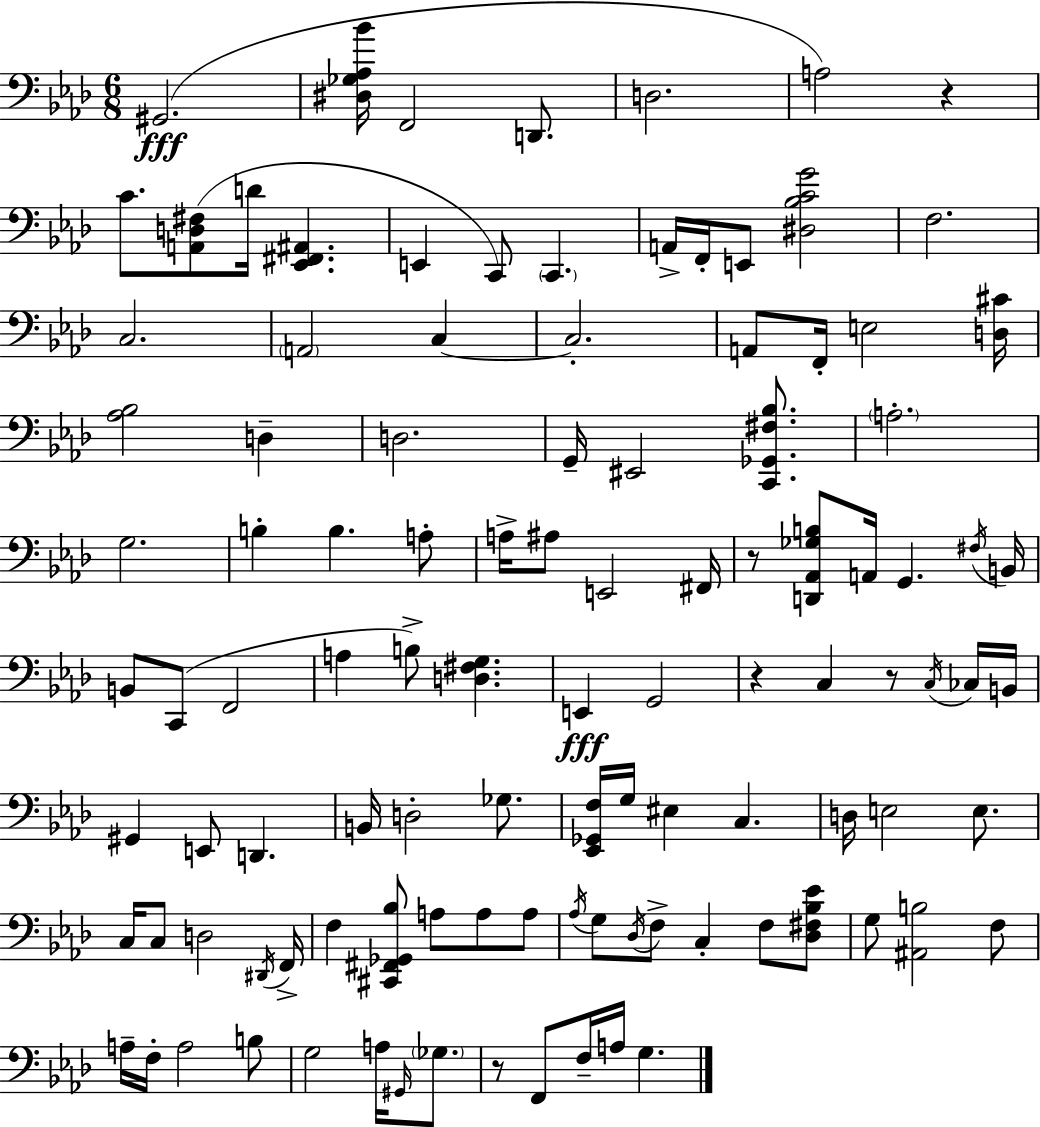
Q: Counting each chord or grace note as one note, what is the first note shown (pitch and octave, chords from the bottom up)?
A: G#2